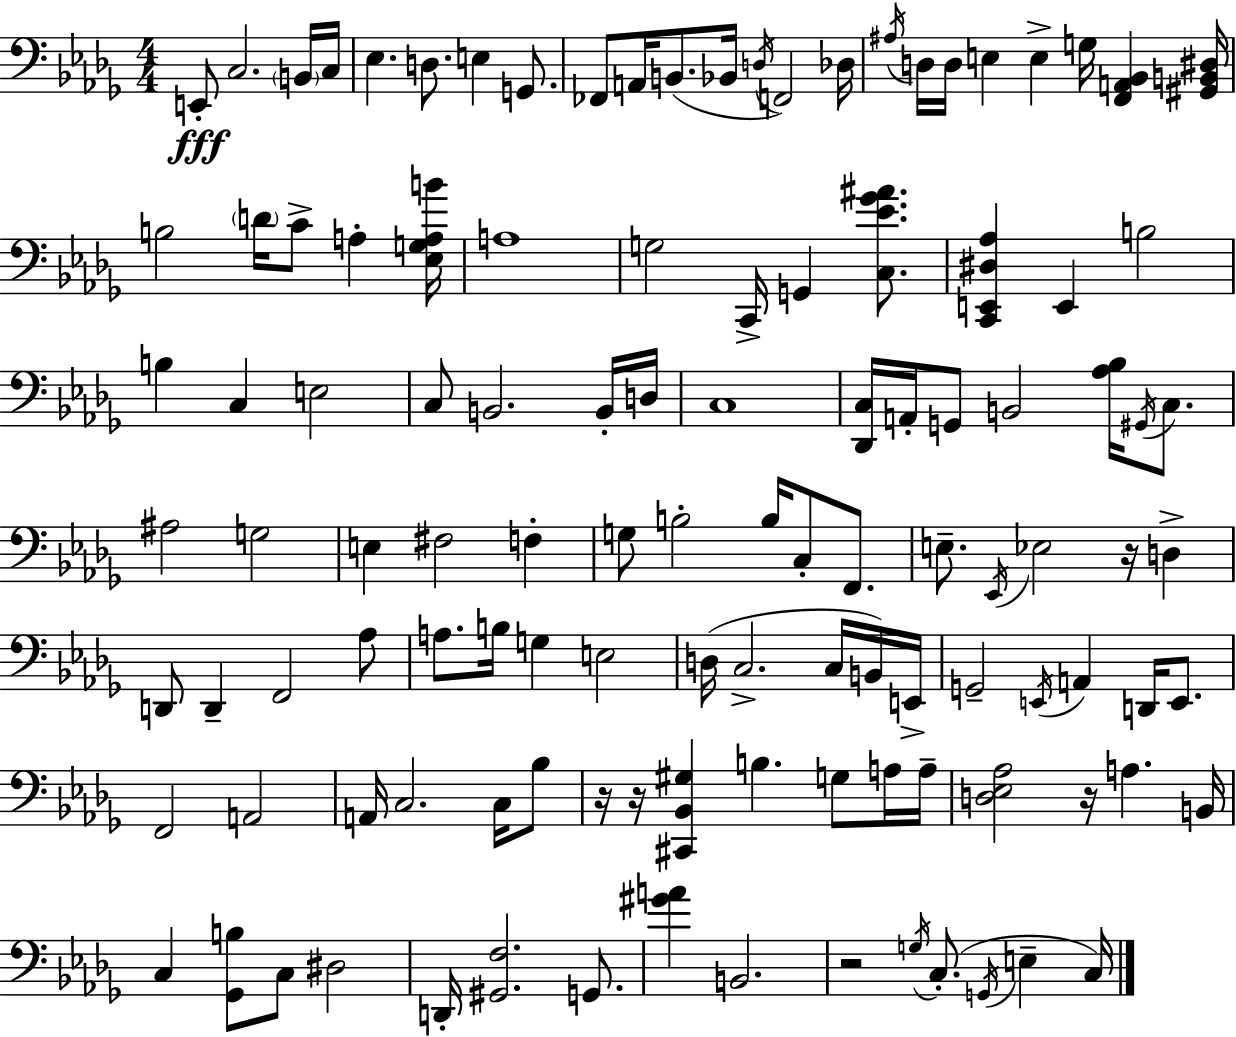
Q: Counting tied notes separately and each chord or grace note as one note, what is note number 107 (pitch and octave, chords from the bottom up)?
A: G3